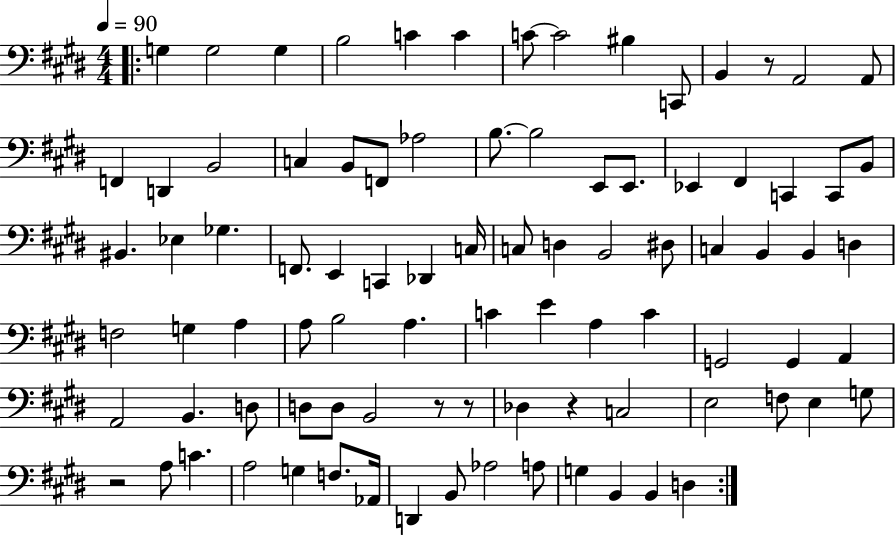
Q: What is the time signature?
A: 4/4